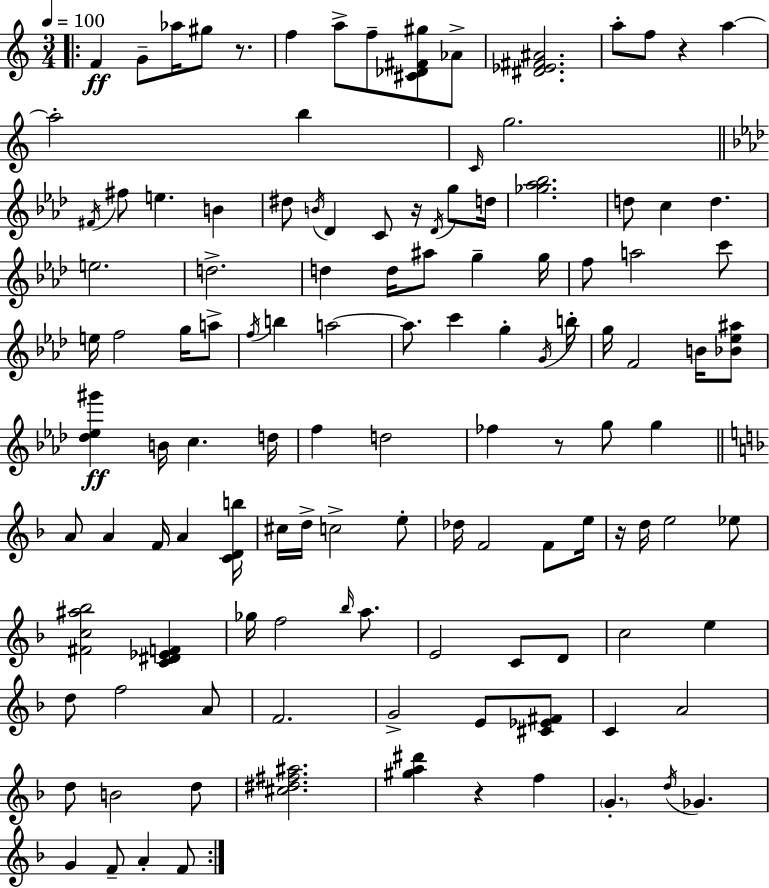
F4/q G4/e Ab5/s G#5/e R/e. F5/q A5/e F5/e [C#4,Db4,F#4,G#5]/e Ab4/e [D#4,Eb4,F#4,A#4]/h. A5/e F5/e R/q A5/q A5/h B5/q {C4/s} G5/h. {F#4/s} F#5/e E5/q. B4/q D#5/e {B4/s} Db4/q C4/e R/s {Db4/s} G5/e D5/s [Gb5,Ab5,Bb5]/h. D5/e C5/q D5/q. E5/h. D5/h. D5/q D5/s A#5/e G5/q G5/s F5/e A5/h C6/e E5/s F5/h G5/s A5/e {F5/s} B5/q A5/h A5/e. C6/q G5/q {G4/s} B5/s G5/s F4/h B4/s [Bb4,Eb5,A#5]/e [Db5,Eb5,G#6]/q B4/s C5/q. D5/s F5/q D5/h Fb5/q R/e G5/e G5/q A4/e A4/q F4/s A4/q [C4,D4,B5]/s C#5/s D5/s C5/h E5/e Db5/s F4/h F4/e E5/s R/s D5/s E5/h Eb5/e [F#4,C5,A#5,Bb5]/h [C4,D#4,Eb4,F4]/q Gb5/s F5/h {Bb5/s} A5/e. E4/h C4/e D4/e C5/h E5/q D5/e F5/h A4/e F4/h. G4/h E4/e [C#4,Eb4,F#4]/e C4/q A4/h D5/e B4/h D5/e [C#5,D#5,F#5,A#5]/h. [G#5,A5,D#6]/q R/q F5/q G4/q. {D5/s} Gb4/q. G4/q F4/e A4/q F4/e